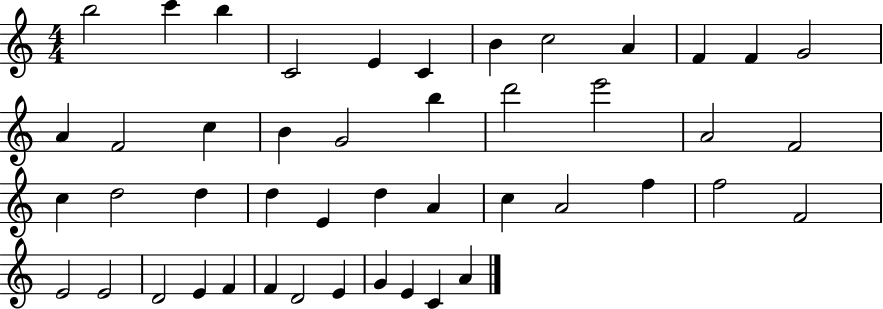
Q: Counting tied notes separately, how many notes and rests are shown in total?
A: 46